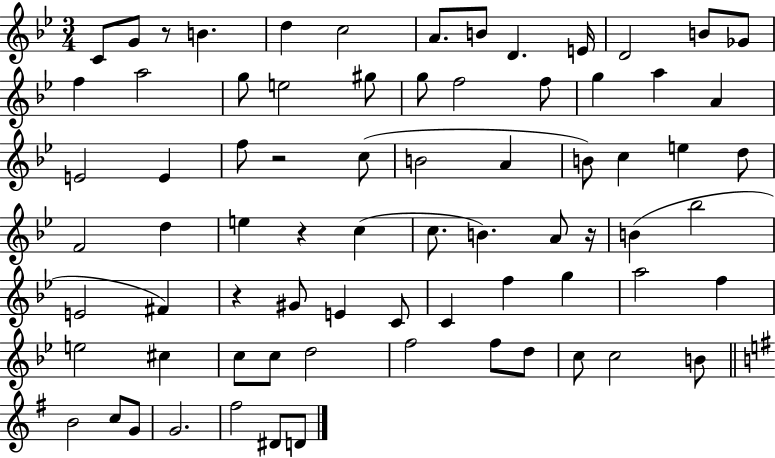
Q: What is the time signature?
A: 3/4